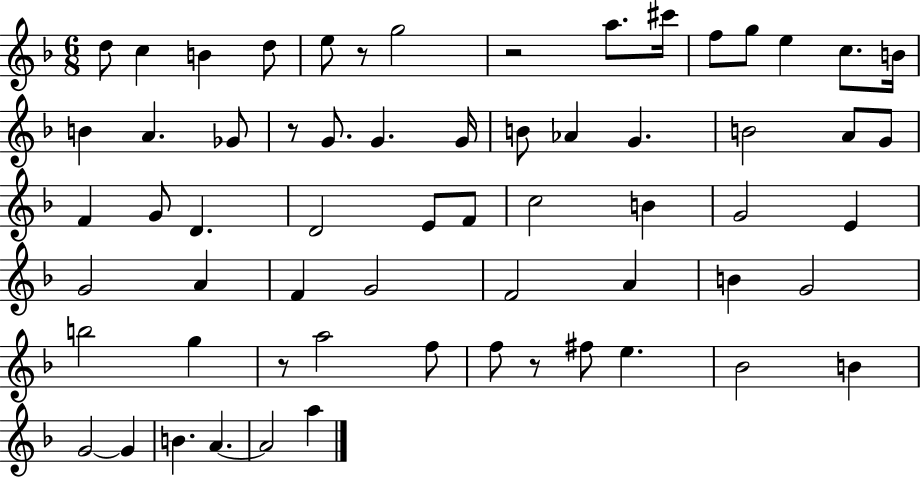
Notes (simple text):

D5/e C5/q B4/q D5/e E5/e R/e G5/h R/h A5/e. C#6/s F5/e G5/e E5/q C5/e. B4/s B4/q A4/q. Gb4/e R/e G4/e. G4/q. G4/s B4/e Ab4/q G4/q. B4/h A4/e G4/e F4/q G4/e D4/q. D4/h E4/e F4/e C5/h B4/q G4/h E4/q G4/h A4/q F4/q G4/h F4/h A4/q B4/q G4/h B5/h G5/q R/e A5/h F5/e F5/e R/e F#5/e E5/q. Bb4/h B4/q G4/h G4/q B4/q. A4/q. A4/h A5/q